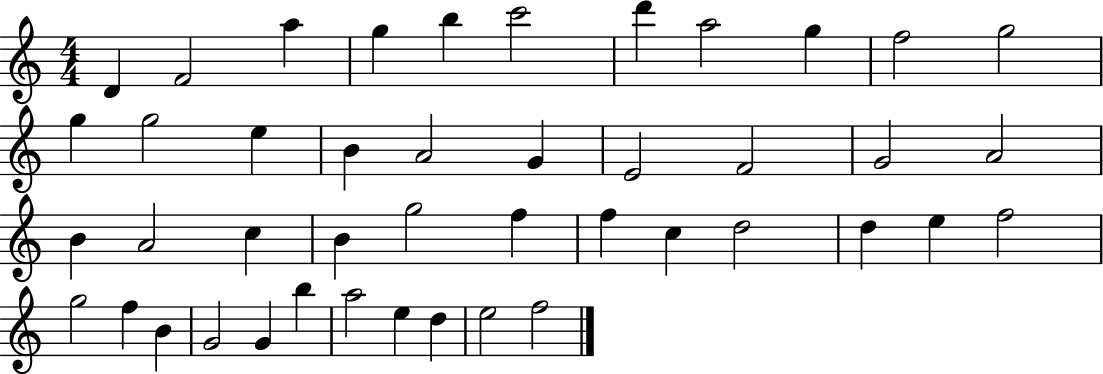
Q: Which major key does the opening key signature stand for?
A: C major